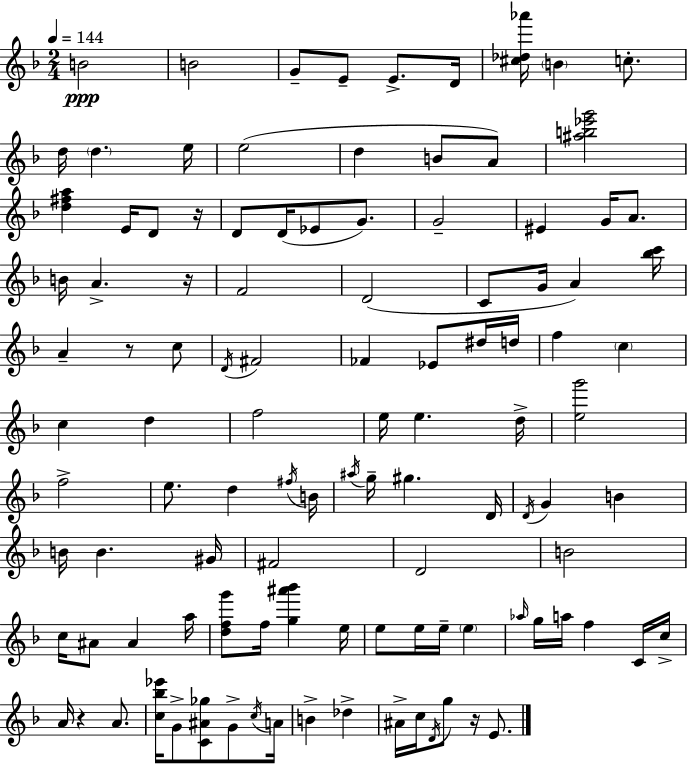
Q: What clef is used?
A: treble